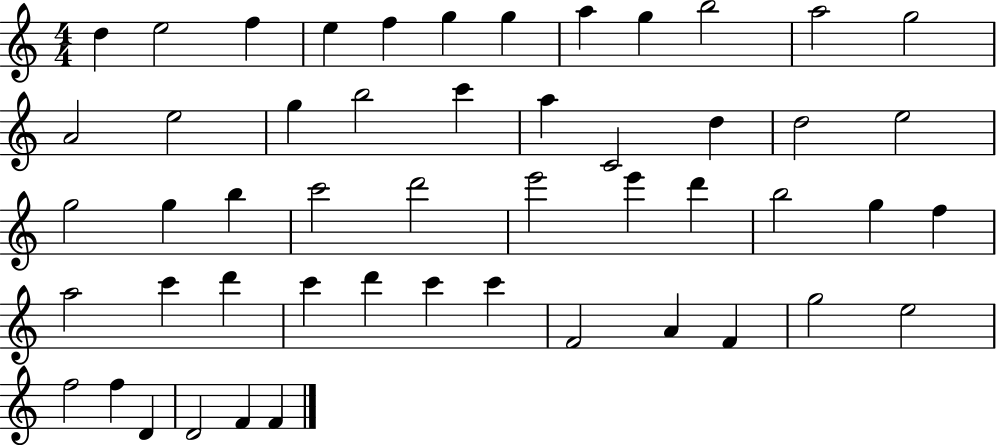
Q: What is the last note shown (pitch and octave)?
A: F4